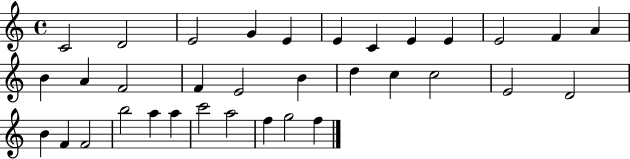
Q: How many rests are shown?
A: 0